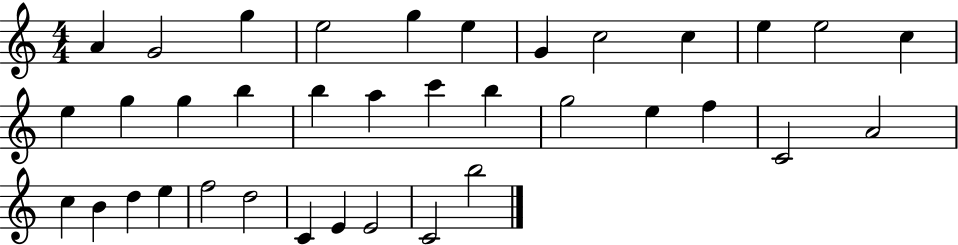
X:1
T:
M:4/4
L:1/8
K:C
A2 G4 g2 | e4 g2 e2 | G2 c4 c2 | e2 e4 c2 |
e2 g2 g2 b2 | b2 a2 c'2 b2 | g4 e2 f2 | C4 A4 |
c2 B2 d2 e2 | f4 d4 | C2 E2 E4 | C4 b4 |]